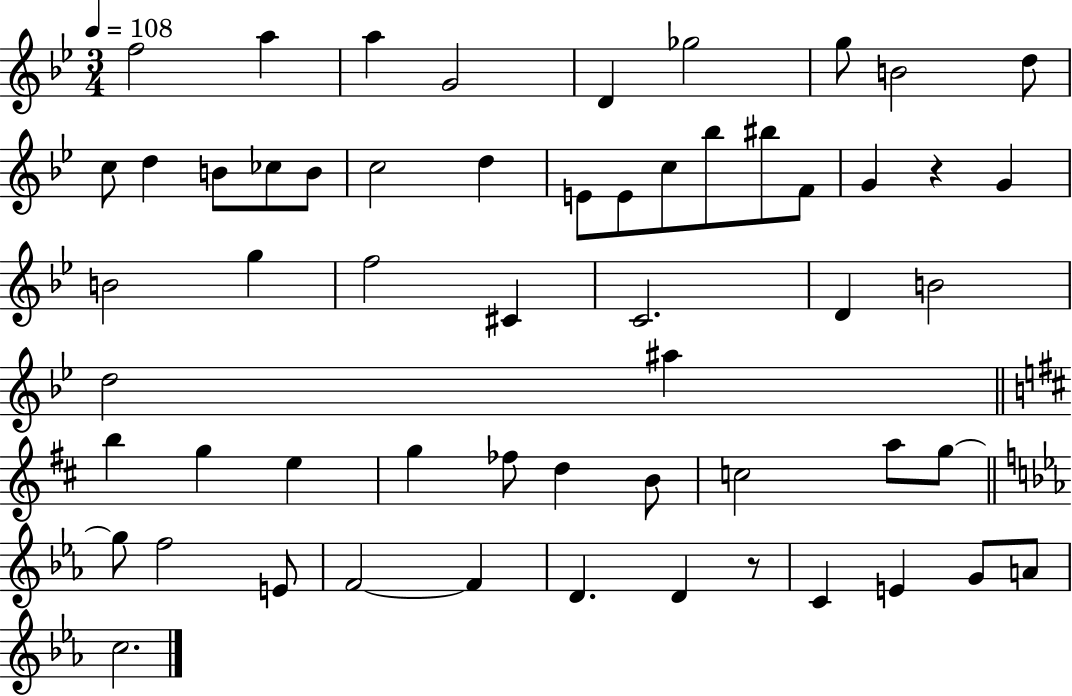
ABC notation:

X:1
T:
M:3/4
L:1/8
Q:1/4=108
K:Bb
f4 a2 | a2 G4 | D2 _g4 | g =B4 d |
c d2 =B _c =B | c4 d2 | =E =E c b ^b F | G2 z2 G2 |
=B4 g2 | f4 ^C2 | C6 | D2 =B4 |
d4 ^a2 ||
K:D
b2 g2 e2 | g2 _f d2 B | =c4 a g- ||
K:Cm
g f4 =E | F4- F2 | D3 D2 z | C2 =E2 G =A |
c6 |]